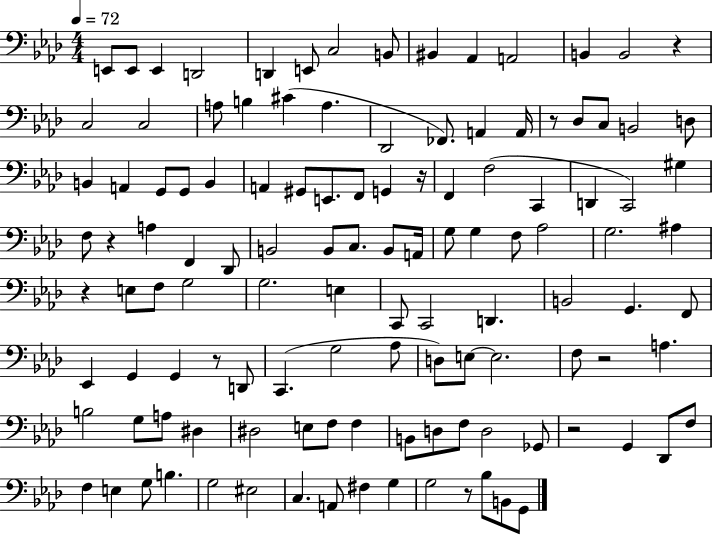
{
  \clef bass
  \numericTimeSignature
  \time 4/4
  \key aes \major
  \tempo 4 = 72
  e,8 e,8 e,4 d,2 | d,4 e,8 c2 b,8 | bis,4 aes,4 a,2 | b,4 b,2 r4 | \break c2 c2 | a8 b4 cis'4( a4. | des,2 fes,8.) a,4 a,16 | r8 des8 c8 b,2 d8 | \break b,4 a,4 g,8 g,8 b,4 | a,4 gis,8 e,8. f,8 g,4 r16 | f,4 f2( c,4 | d,4 c,2) gis4 | \break f8 r4 a4 f,4 des,8 | b,2 b,8 c8. b,8 a,16 | g8 g4 f8 aes2 | g2. ais4 | \break r4 e8 f8 g2 | g2. e4 | c,8 c,2 d,4. | b,2 g,4. f,8 | \break ees,4 g,4 g,4 r8 d,8 | c,4.( g2 aes8 | d8) e8~ e2. | f8 r2 a4. | \break b2 g8 a8 dis4 | dis2 e8 f8 f4 | b,8 d8 f8 d2 ges,8 | r2 g,4 des,8 f8 | \break f4 e4 g8 b4. | g2 eis2 | c4. a,8 fis4 g4 | g2 r8 bes8 b,8 g,8 | \break \bar "|."
}